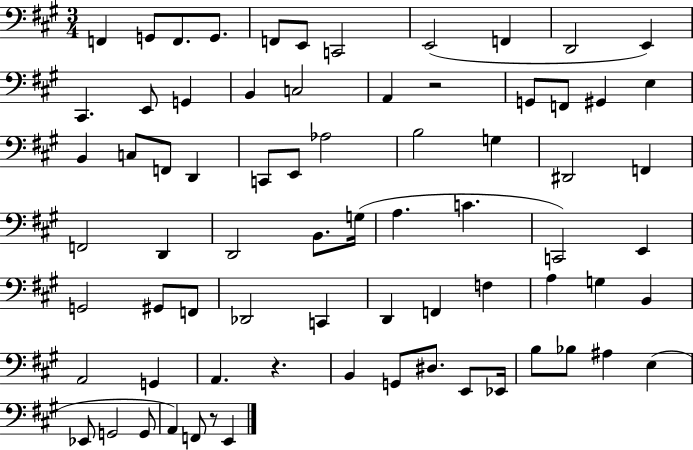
F2/q G2/e F2/e. G2/e. F2/e E2/e C2/h E2/h F2/q D2/h E2/q C#2/q. E2/e G2/q B2/q C3/h A2/q R/h G2/e F2/e G#2/q E3/q B2/q C3/e F2/e D2/q C2/e E2/e Ab3/h B3/h G3/q D#2/h F2/q F2/h D2/q D2/h B2/e. G3/s A3/q. C4/q. C2/h E2/q G2/h G#2/e F2/e Db2/h C2/q D2/q F2/q F3/q A3/q G3/q B2/q A2/h G2/q A2/q. R/q. B2/q G2/e D#3/e. E2/e Eb2/s B3/e Bb3/e A#3/q E3/q Eb2/e G2/h G2/e A2/q F2/e R/e E2/q